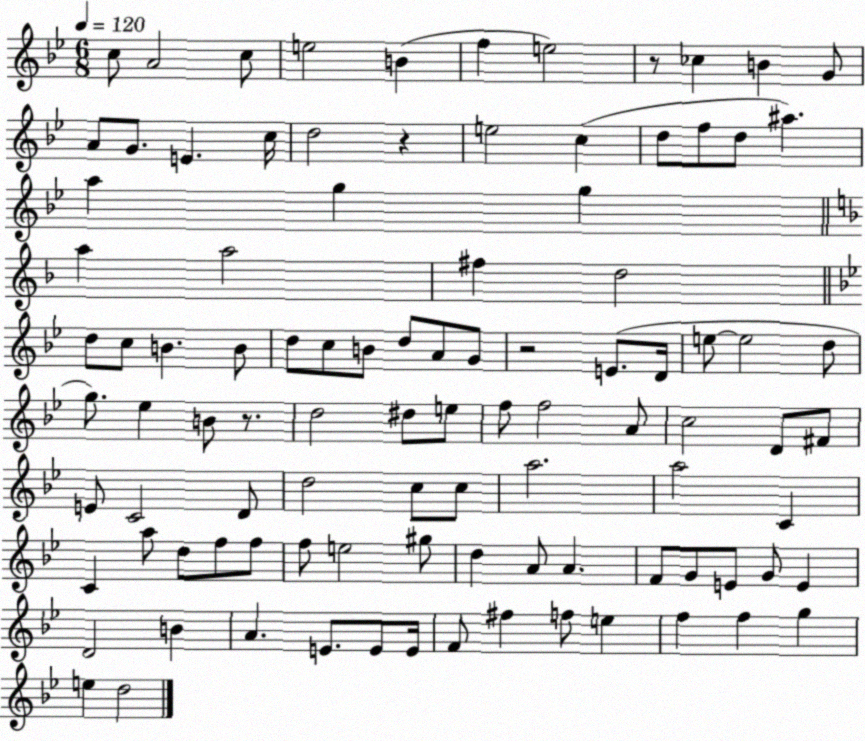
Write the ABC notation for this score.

X:1
T:
M:6/8
L:1/8
Q:1/4=120
K:Bb
c A4 c | =e4 (=B2 | f2 =e4) | z _c2 =B2 G |
A G3/2 =E3 c/2 | d4 z2 | =e4 (c2 | d f d ^a3) |
a2 g2 g2 ||
K:Dm
a2 a4 | ^f2 d4 ||
K:Gm
d c =B3 =B | d c =B d A G | z4 (=E3/2 D/2 | =e- =e4 d |
g3/2) e2 =B z3/2 | d4 ^d =e | f f4 A | c4 D ^F |
=E C4 D | d4 c c | a6 | a4 C2 |
C2 a d f f | f =e4 ^g | d2 A A3 | F G =E G =E2 |
D4 =B2 | A3 =E3/2 =E =E/2 | F ^f2 =f =e2 | f2 f2 g2 |
=e2 d4 |]